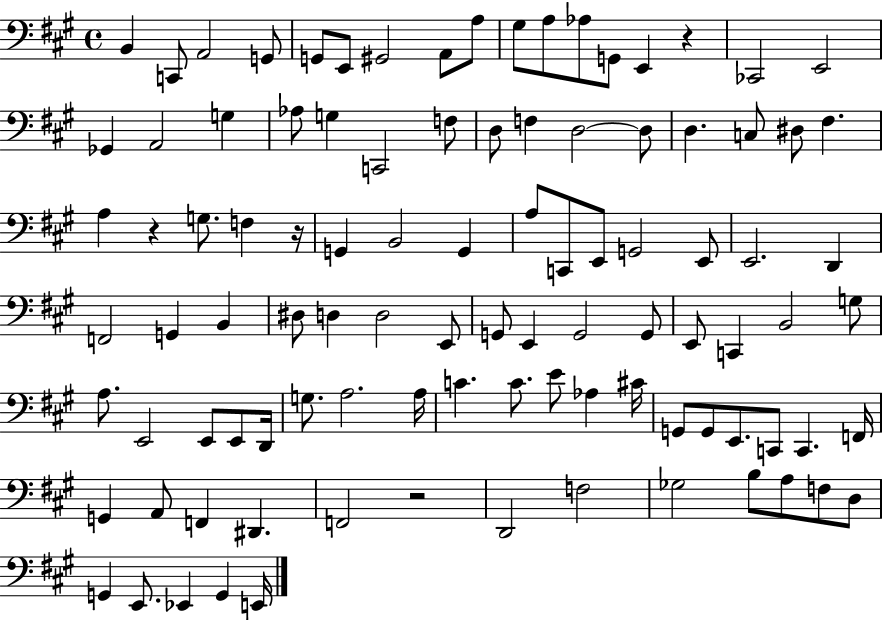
{
  \clef bass
  \time 4/4
  \defaultTimeSignature
  \key a \major
  b,4 c,8 a,2 g,8 | g,8 e,8 gis,2 a,8 a8 | gis8 a8 aes8 g,8 e,4 r4 | ces,2 e,2 | \break ges,4 a,2 g4 | aes8 g4 c,2 f8 | d8 f4 d2~ d8 | d4. c8 dis8 fis4. | \break a4 r4 g8. f4 r16 | g,4 b,2 g,4 | a8 c,8 e,8 g,2 e,8 | e,2. d,4 | \break f,2 g,4 b,4 | dis8 d4 d2 e,8 | g,8 e,4 g,2 g,8 | e,8 c,4 b,2 g8 | \break a8. e,2 e,8 e,8 d,16 | g8. a2. a16 | c'4. c'8. e'8 aes4 cis'16 | g,8 g,8 e,8. c,8 c,4. f,16 | \break g,4 a,8 f,4 dis,4. | f,2 r2 | d,2 f2 | ges2 b8 a8 f8 d8 | \break g,4 e,8. ees,4 g,4 e,16 | \bar "|."
}